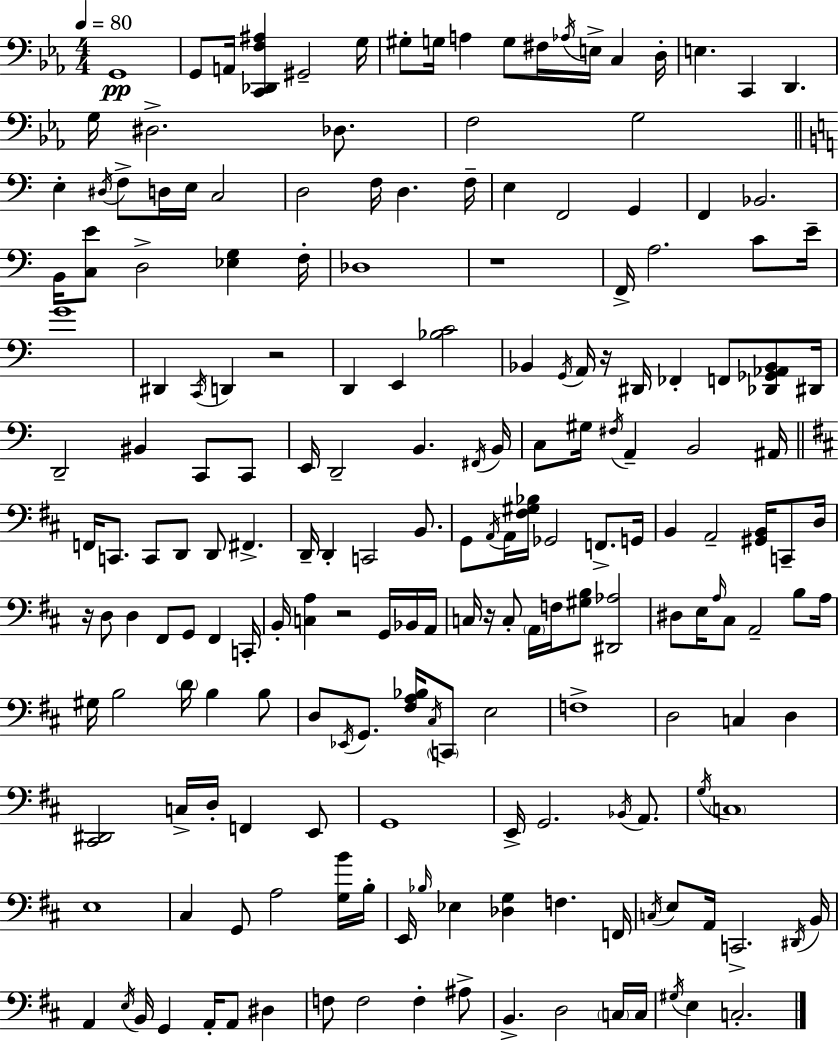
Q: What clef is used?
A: bass